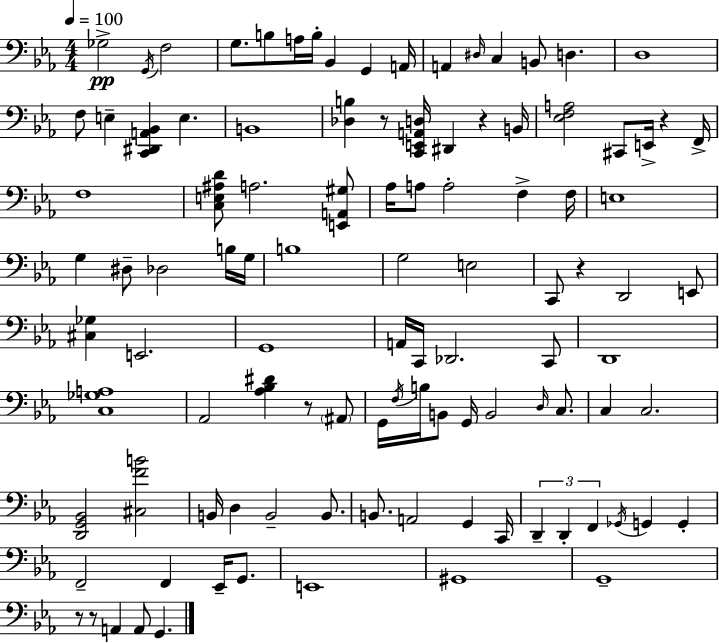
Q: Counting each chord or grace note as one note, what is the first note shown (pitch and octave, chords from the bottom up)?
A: Gb3